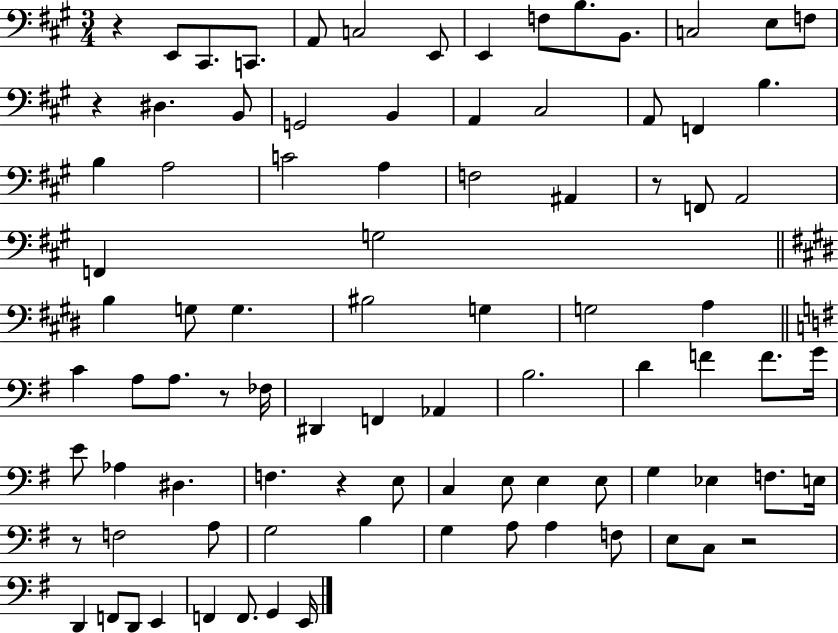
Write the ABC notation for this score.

X:1
T:
M:3/4
L:1/8
K:A clef=bass
z2 E,, C,,3/2 =C,,3/2 | A,, =C,4 E,, | E,,2 =F, B,3/2 B,,3/2 | =C,4 E, =F, |
z2 ^D,3 B,, | =G,,4 B,,2 | A,,2 C,4 | A,, =F,,2 B,3 |
B,2 A,4 | =C4 A,2 | =F,4 ^A,,2 | z =F,, A,,4 |
=F,,2 =G,4 ||
K:E clef=bass
B,2 =G, =G,3 | ^B,4 =G,2 | =G,4 A,2 ||
K:G clef=bass
C2 A, A,3/2 z _F,/2 | ^D,,2 =F,,2 _A,,2 | B,6 | D2 =F2 =F3/2 G/2 |
E _A,2 ^D,3 | =F,3 z2 E, | C,2 E, E,2 E, | G,2 _E,2 =F,3/2 =E,/2 |
z =F,4 A, | G,4 B,2 | G,2 A, A,2 =F, | E, C, z4 |
D,,2 =F,, D,, E,,2 | =F,,2 =F,,3/2 G,,2 E,,/2 |]